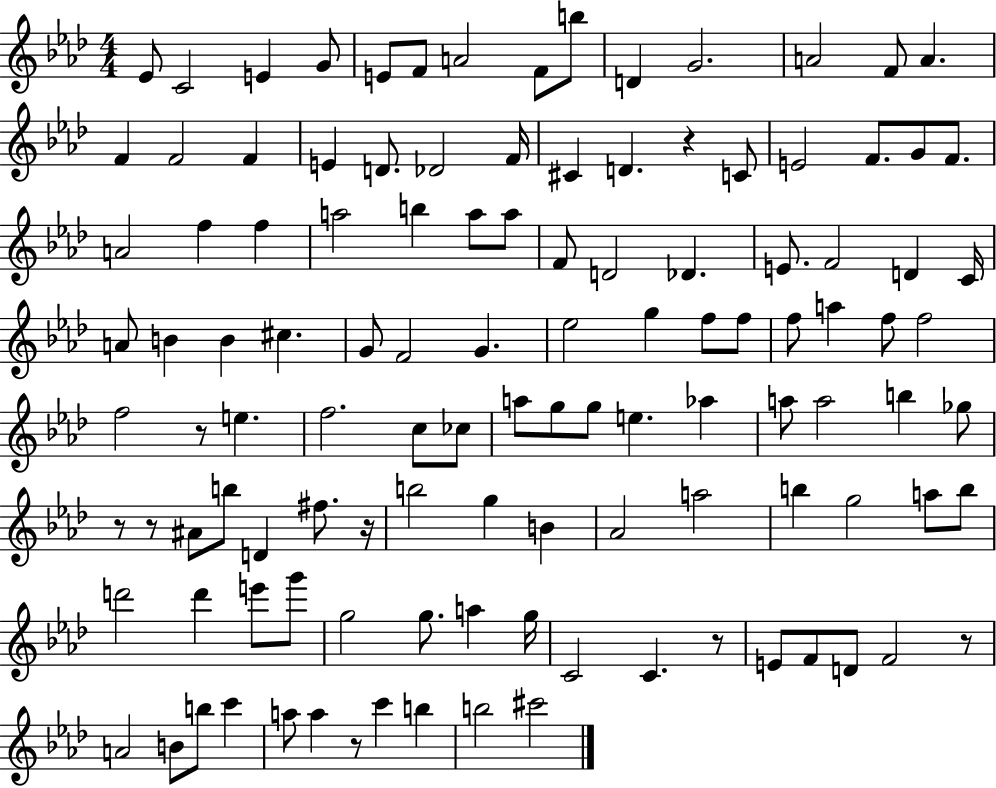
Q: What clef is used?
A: treble